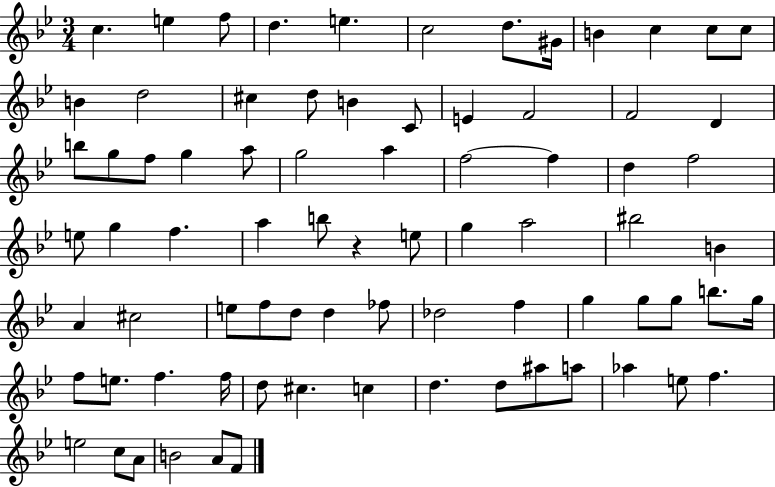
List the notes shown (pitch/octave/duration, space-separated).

C5/q. E5/q F5/e D5/q. E5/q. C5/h D5/e. G#4/s B4/q C5/q C5/e C5/e B4/q D5/h C#5/q D5/e B4/q C4/e E4/q F4/h F4/h D4/q B5/e G5/e F5/e G5/q A5/e G5/h A5/q F5/h F5/q D5/q F5/h E5/e G5/q F5/q. A5/q B5/e R/q E5/e G5/q A5/h B#5/h B4/q A4/q C#5/h E5/e F5/e D5/e D5/q Fb5/e Db5/h F5/q G5/q G5/e G5/e B5/e. G5/s F5/e E5/e. F5/q. F5/s D5/e C#5/q. C5/q D5/q. D5/e A#5/e A5/e Ab5/q E5/e F5/q. E5/h C5/e A4/e B4/h A4/e F4/e